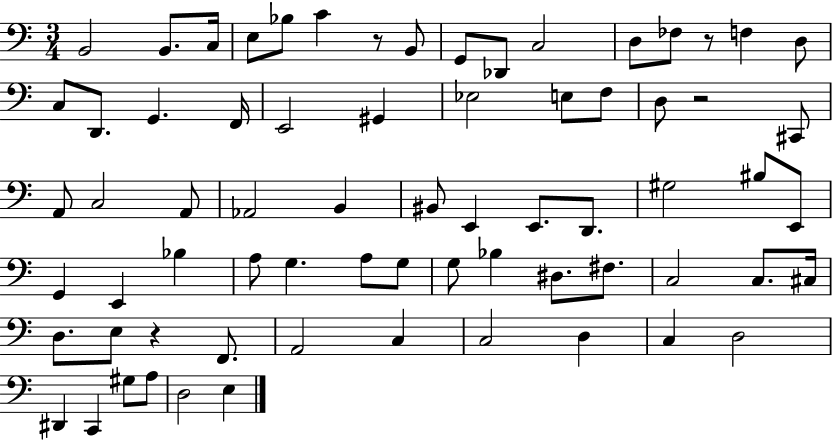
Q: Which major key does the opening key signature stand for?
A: C major